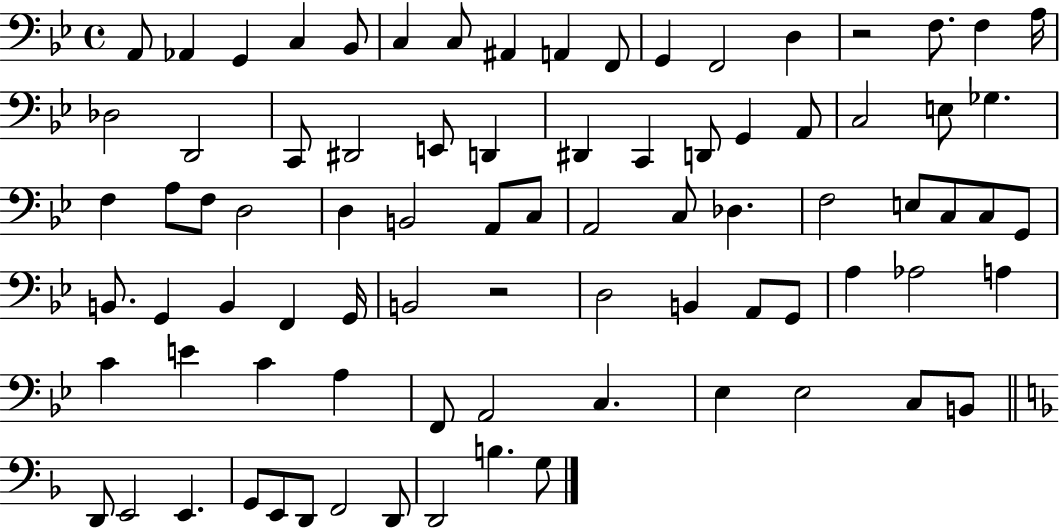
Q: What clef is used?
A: bass